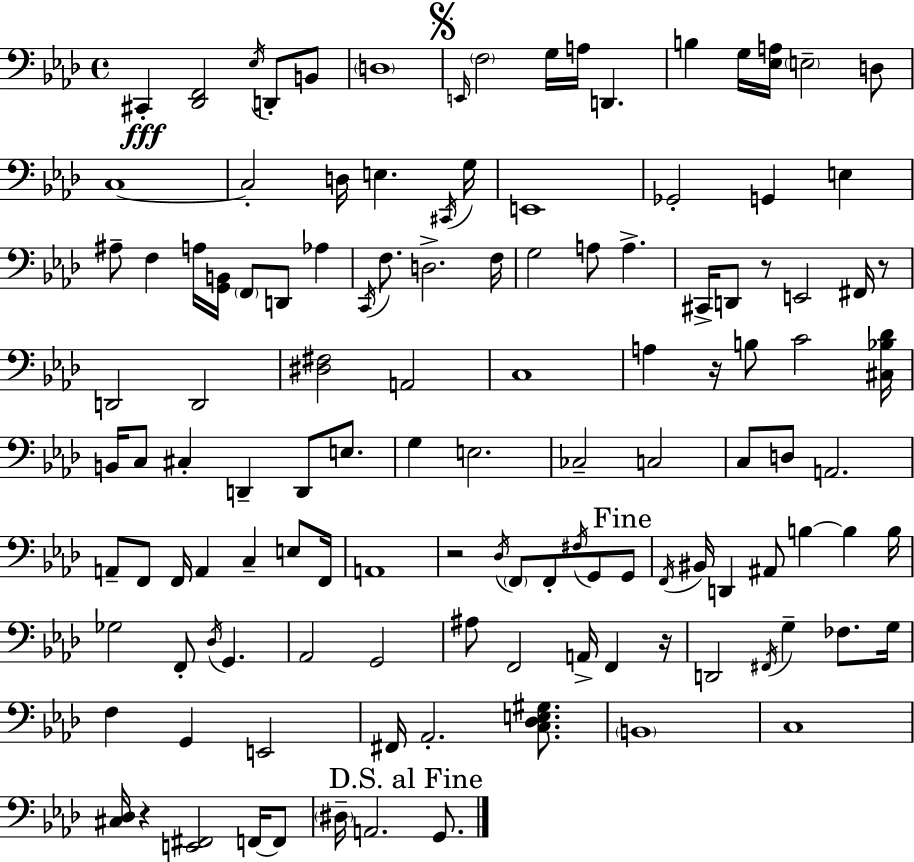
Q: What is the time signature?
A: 4/4